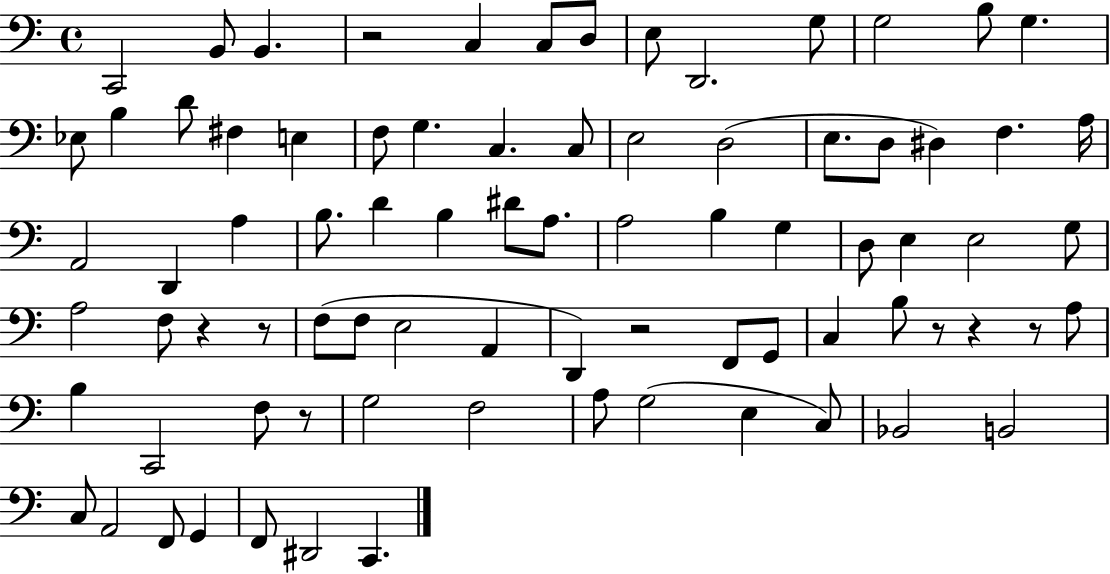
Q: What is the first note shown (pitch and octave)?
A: C2